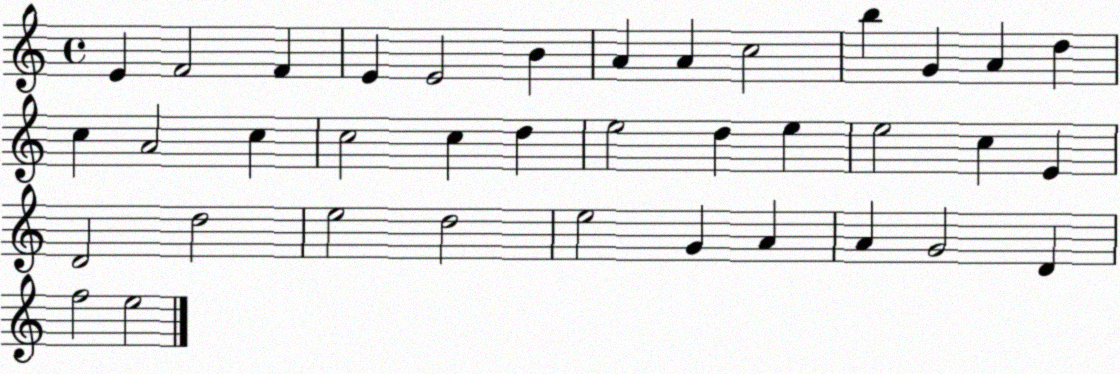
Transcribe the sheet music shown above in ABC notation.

X:1
T:
M:C
L:1/8
K:C
E2 F4 F2 | E2 E4 B2 | A2 A2 c4 | b2 G2 A2 d2 |
c2 A4 c2 | c4 c2 d2 | e4 d2 e2 | e4 c2 E2 |
D4 d4 | e4 d4 | e4 G2 A2 | A2 G4 D2 |
f4 e4 |]